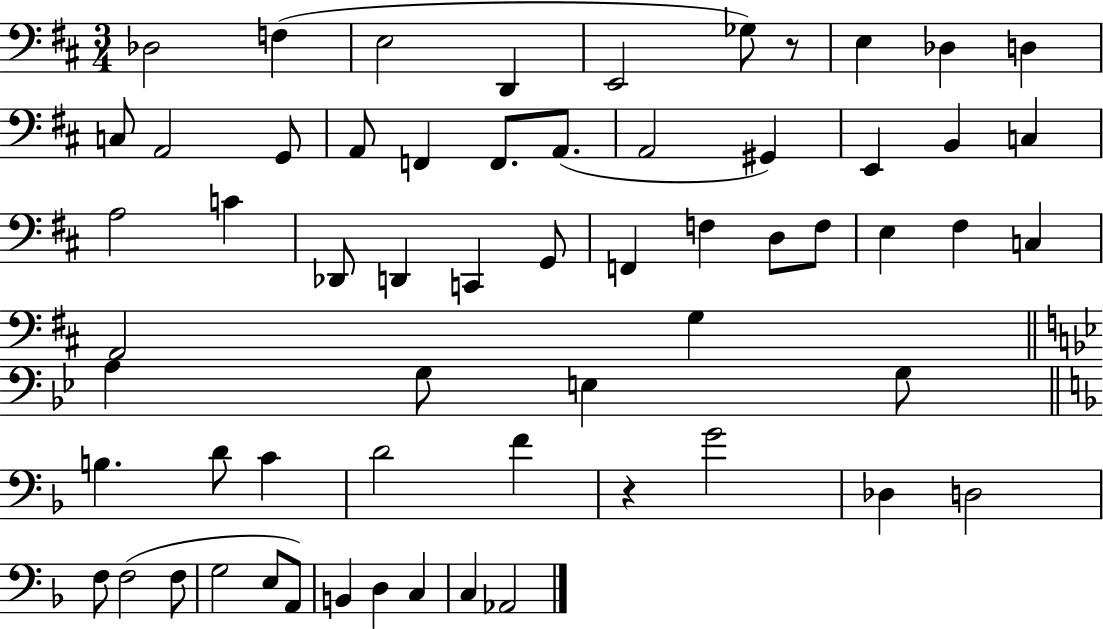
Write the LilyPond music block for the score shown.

{
  \clef bass
  \numericTimeSignature
  \time 3/4
  \key d \major
  des2 f4( | e2 d,4 | e,2 ges8) r8 | e4 des4 d4 | \break c8 a,2 g,8 | a,8 f,4 f,8. a,8.( | a,2 gis,4) | e,4 b,4 c4 | \break a2 c'4 | des,8 d,4 c,4 g,8 | f,4 f4 d8 f8 | e4 fis4 c4 | \break a,2 g4 | \bar "||" \break \key bes \major a4 g8 e4 g8 | \bar "||" \break \key d \minor b4. d'8 c'4 | d'2 f'4 | r4 g'2 | des4 d2 | \break f8 f2( f8 | g2 e8 a,8) | b,4 d4 c4 | c4 aes,2 | \break \bar "|."
}